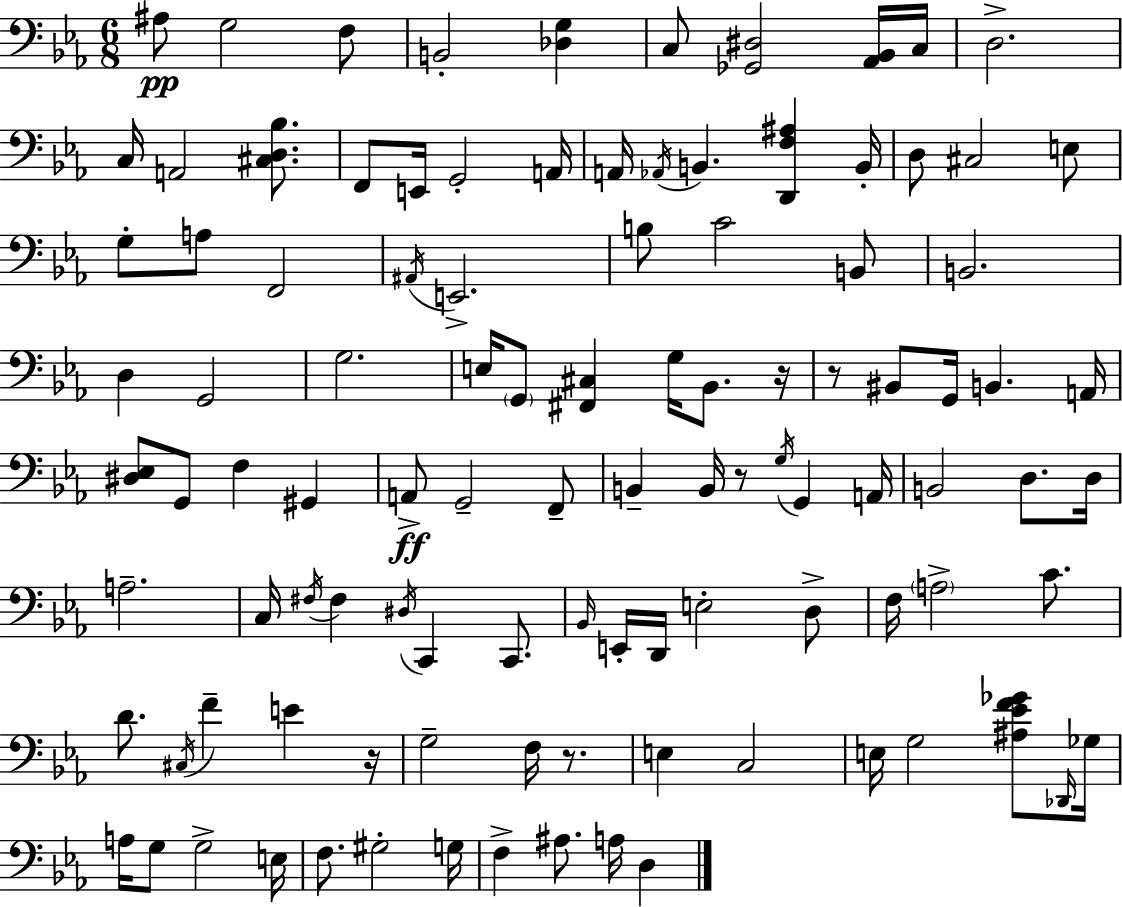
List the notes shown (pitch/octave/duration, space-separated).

A#3/e G3/h F3/e B2/h [Db3,G3]/q C3/e [Gb2,D#3]/h [Ab2,Bb2]/s C3/s D3/h. C3/s A2/h [C#3,D3,Bb3]/e. F2/e E2/s G2/h A2/s A2/s {Ab2/s} B2/q. [D2,F3,A#3]/q B2/s D3/e C#3/h E3/e G3/e A3/e F2/h {A#2/s} E2/h. B3/e C4/h B2/e B2/h. D3/q G2/h G3/h. E3/s G2/e [F#2,C#3]/q G3/s Bb2/e. R/s R/e B#2/e G2/s B2/q. A2/s [D#3,Eb3]/e G2/e F3/q G#2/q A2/e G2/h F2/e B2/q B2/s R/e {G3/s} G2/q A2/s B2/h D3/e. D3/s A3/h. C3/s {F#3/s} F#3/q {D#3/s} C2/q C2/e. {Bb2/s} E2/s D2/s E3/h D3/e F3/s A3/h C4/e. D4/e. {C#3/s} F4/q E4/q R/s G3/h F3/s R/e. E3/q C3/h E3/s G3/h [A#3,Eb4,F4,Gb4]/e {Db2/s} Gb3/s A3/s G3/e G3/h E3/s F3/e. G#3/h G3/s F3/q A#3/e. A3/s D3/q